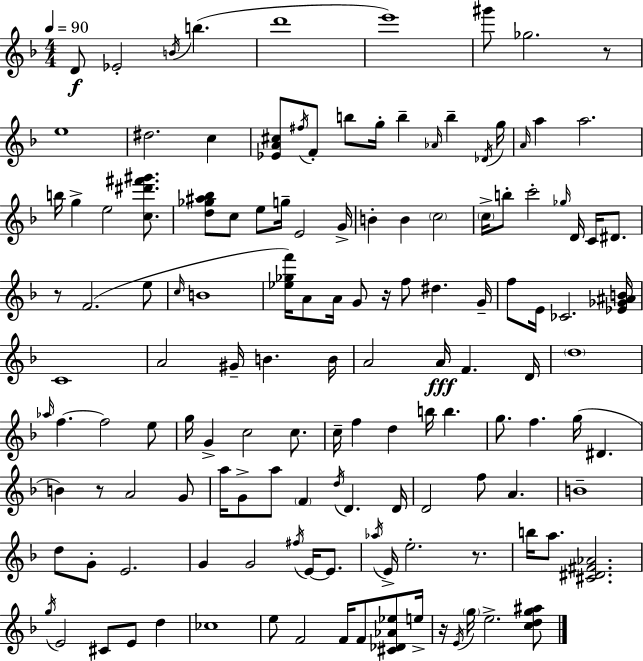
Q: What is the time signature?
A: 4/4